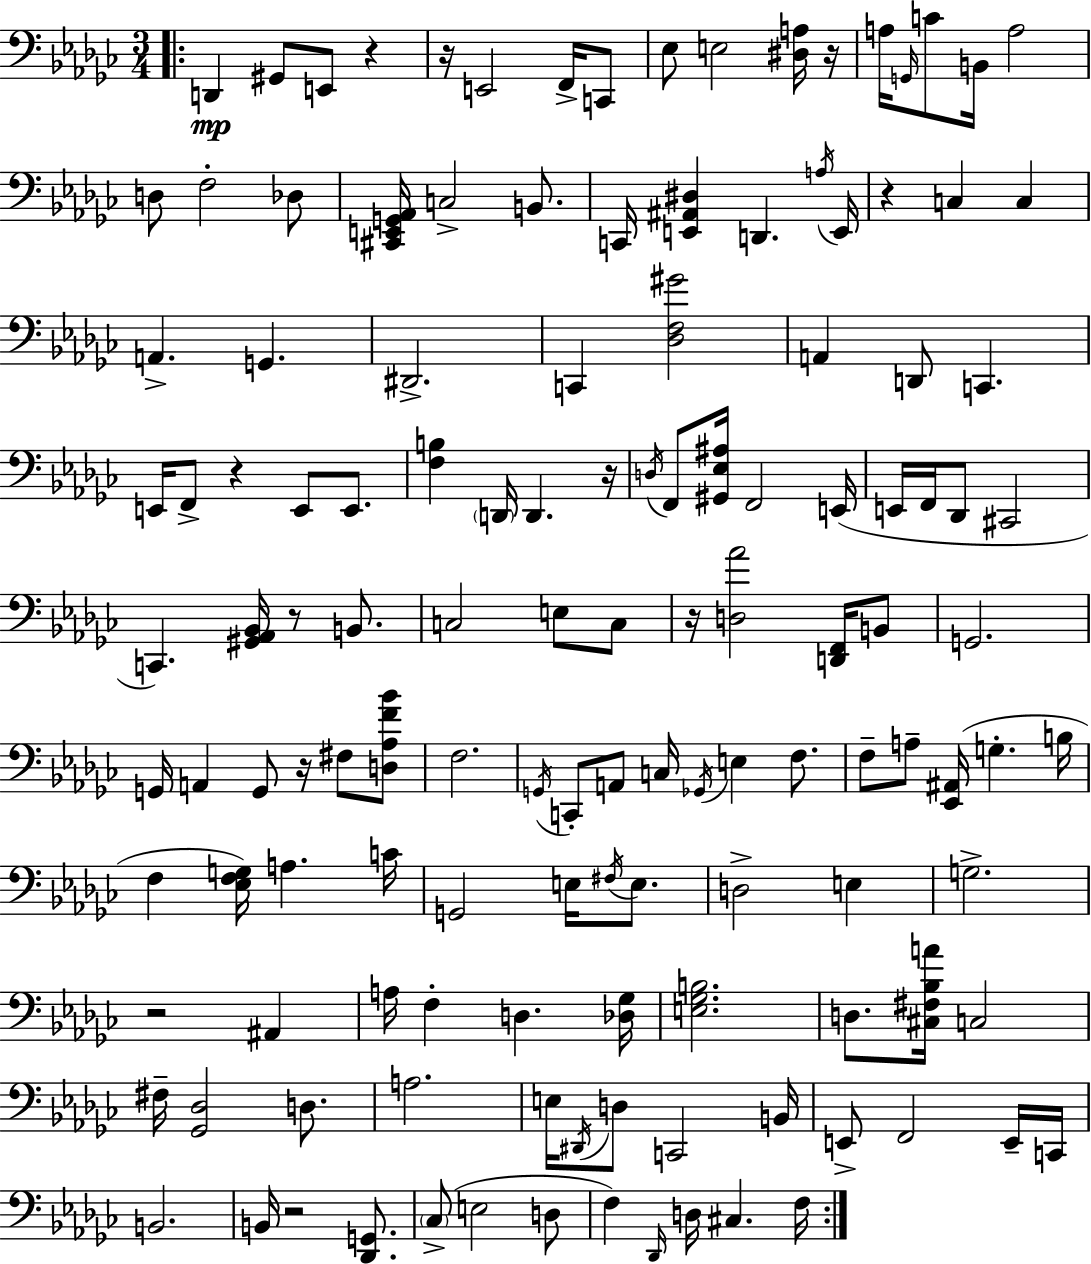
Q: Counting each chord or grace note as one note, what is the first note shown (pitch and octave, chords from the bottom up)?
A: D2